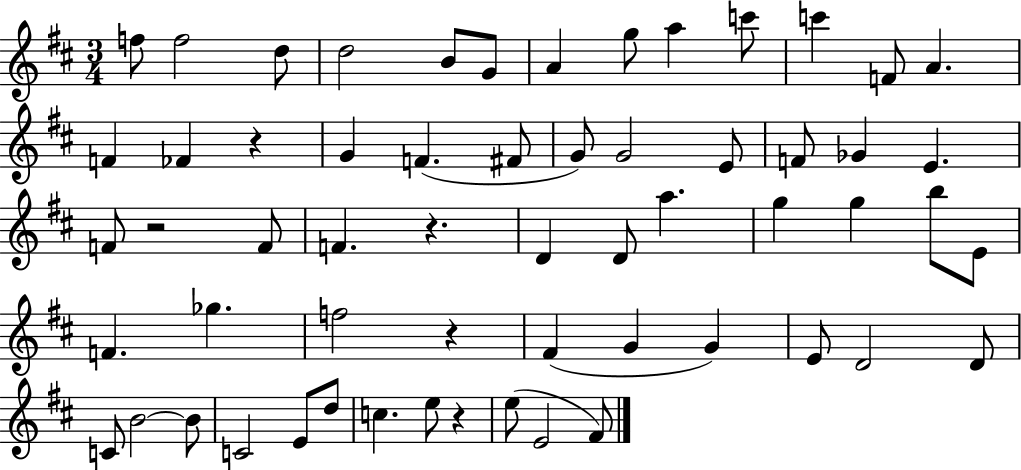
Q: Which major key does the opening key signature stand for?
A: D major